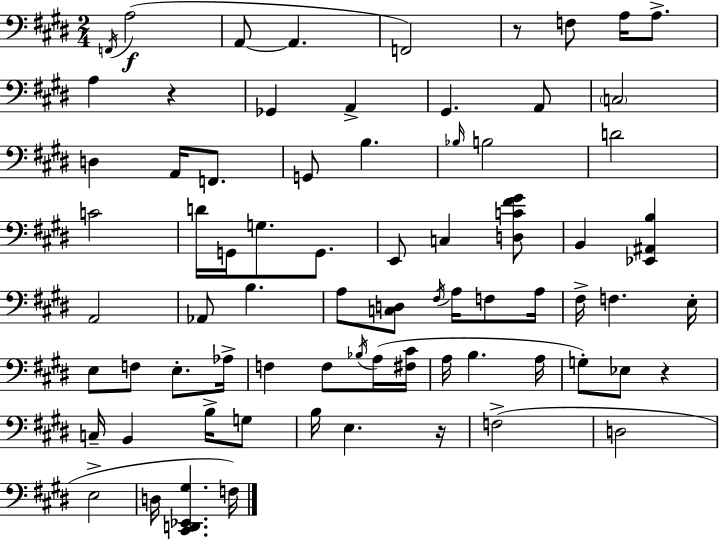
X:1
T:
M:2/4
L:1/8
K:E clef=bass
{/=F,,/2} (!f!A,4 | A,,- A,,3 | =F,,4) | z =F, A,/2 !accent!A,3/2 |
A,2 z2 | _G,,2 !accent!A,,2 | G,,3 A,, | =C,4 |
=D,2 A,,/2 =F,,3/2 | =G,, B,3 | {_B,/2} =B,4 | =D4 |
=C4 | =D/2 =G,,/2 =G,3/2 =G,,3/2 | E,, =C,2 [=D,=CFG] | B,,2 [_E,,^A,,B,]2 |
A,,4 | _A,, B,3 | A, [=C,=D,] {/F,/2} A,/2 =F, A,/2 | !accent!F,/2 =F,3 .E,/2 |
E, =F, .E,3/2 !accent!_A,/2 | =F,2 =F, {/_B,/2} (A,/2 [^F,C]/2 | A,/2 B,3 A,/2 | .=G,) _E, z2 |
!tenuto!=C,/2 B,,2 !accent!B,/2 =G, | B,/2 E,3 z/2 | (!accent!=F,4 | =D,4 |
!accent!E,4 | =D,/2 [C,,=D,,_E,,G,]3 =F,/2) |]